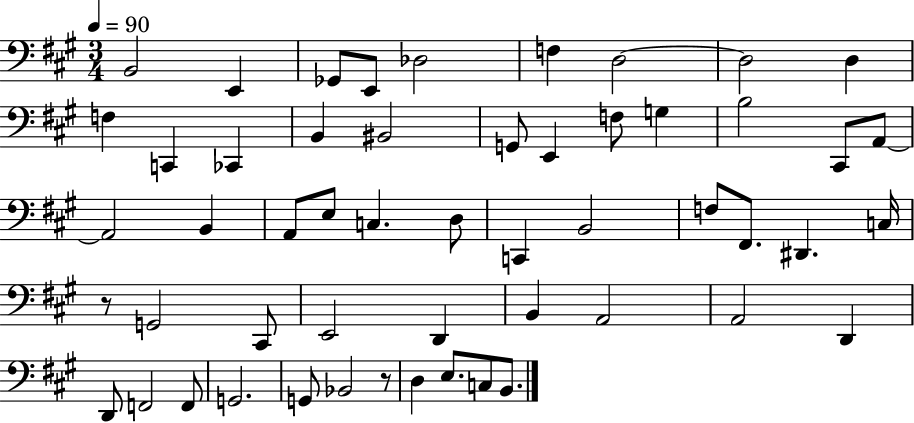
X:1
T:
M:3/4
L:1/8
Q:1/4=90
K:A clef=bass
B,,4 E,,2 | _G,, E,, _D,4 | =F,2 D,4- | D,4 D,2 |
=F,2 =C,,2 _C,,2 | B,,2 ^B,,4 | =G,, E,,2 =F, =G,2 | B,4 C,, A,,- |
A,,4 B,,2 | A,, E, =C,3 D, | =C,,2 B,,4 | =F, ^F,,3/2 ^D,,3 =C,/2 |
z =G,,4 C,, | E,,4 D,,2 | B,,2 A,,4 | A,,4 D,,2 |
D,, =F,,4 =F,, | =G,,6 | =G,, _B,,4 z | D,2 E,3/2 =C, B,,3/2 |]